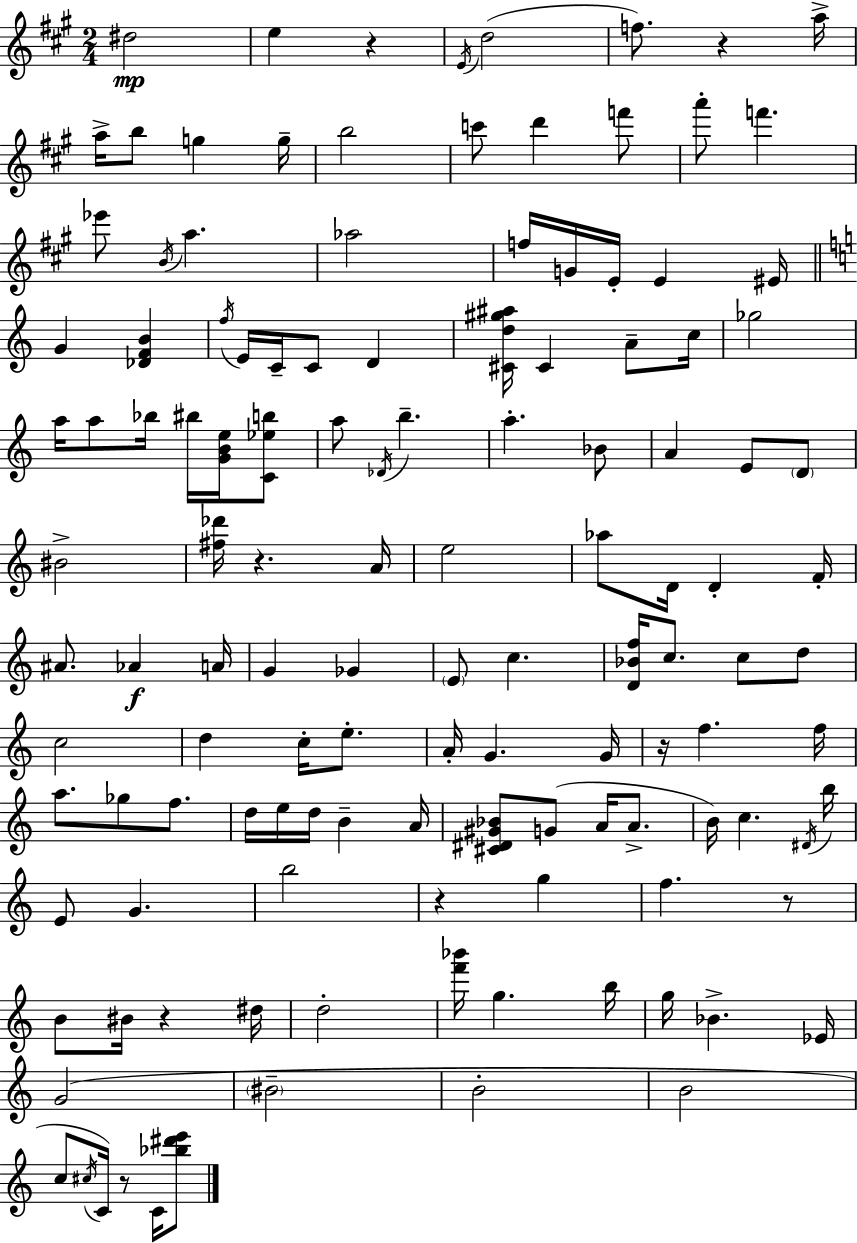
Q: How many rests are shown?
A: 8